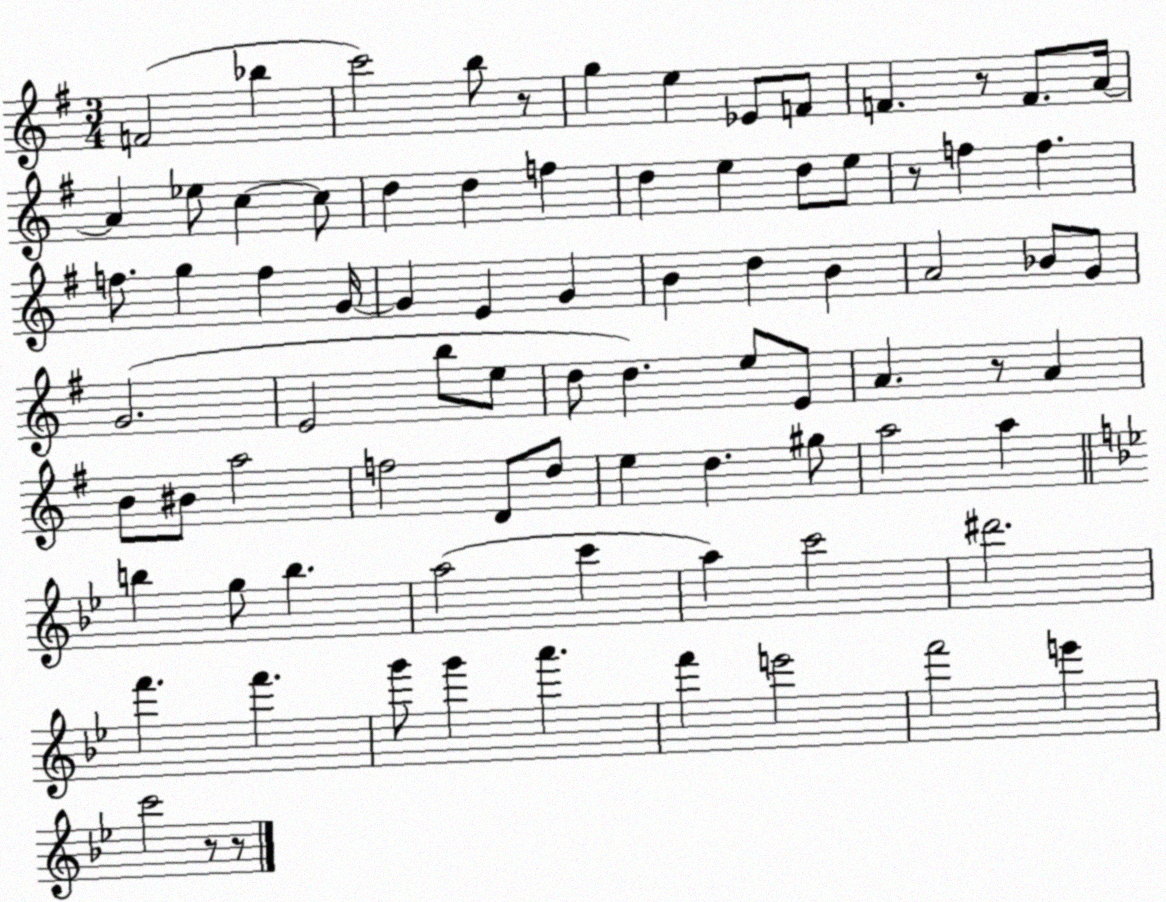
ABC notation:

X:1
T:
M:3/4
L:1/8
K:G
(=F4 _b2 | c'4) b z | g2 e2 _E =F | =F3 z =F3/2 A/2- |
A2 _e c2- c | d2 d2 =f2 | d2 e2 d e | z =f2 =f3 |
=f3/2 g2 =f2 G/2- | G2 E2 G2 | B2 d2 B2 | A4 _B G |
(G6 | E4 b e | d d3) e E | A3 z A2 |
B ^B a4 | =f4 D d | e2 d3 ^g | a4 a2 ||
K:Bb
=b2 g =b3 | (a4 c'2 | a2) c'4 | ^d'6 |
f'3 f'3 | g' g'2 a'3 | f'2 =e'4 | f'4 =e'2 |
c'4 z z |]